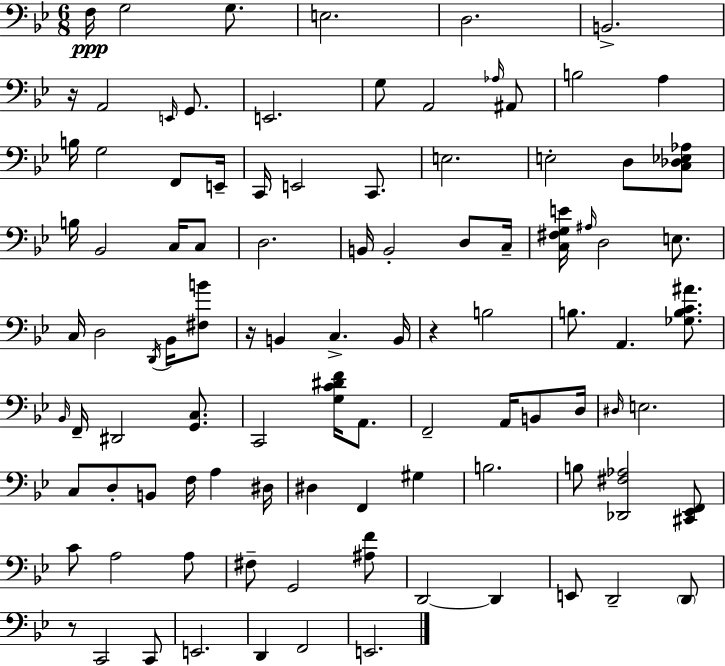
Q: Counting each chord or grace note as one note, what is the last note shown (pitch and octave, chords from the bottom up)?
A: E2